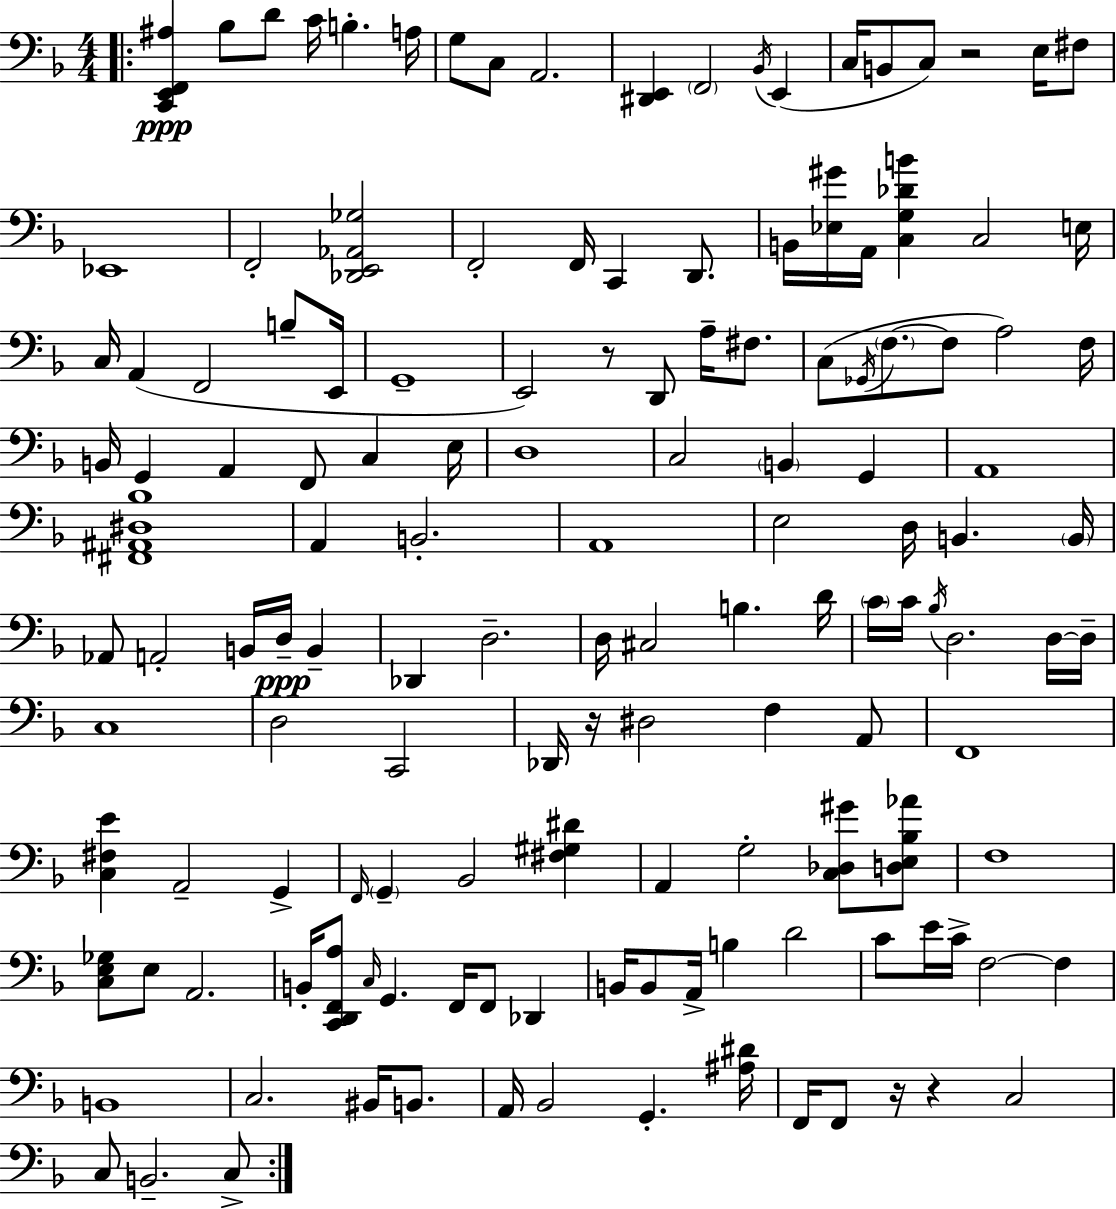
[C2,E2,F2,A#3]/q Bb3/e D4/e C4/s B3/q. A3/s G3/e C3/e A2/h. [D#2,E2]/q F2/h {Bb2/s} E2/q C3/s B2/e C3/e R/h E3/s F#3/e Eb2/w F2/h [Db2,E2,Ab2,Gb3]/h F2/h F2/s C2/q D2/e. B2/s [Eb3,G#4]/s A2/s [C3,G3,Db4,B4]/q C3/h E3/s C3/s A2/q F2/h B3/e E2/s G2/w E2/h R/e D2/e A3/s F#3/e. C3/e {Gb2/s} F3/e. F3/e A3/h F3/s B2/s G2/q A2/q F2/e C3/q E3/s D3/w C3/h B2/q G2/q A2/w [F#2,A#2,D#3,Bb3]/w A2/q B2/h. A2/w E3/h D3/s B2/q. B2/s Ab2/e A2/h B2/s D3/s B2/q Db2/q D3/h. D3/s C#3/h B3/q. D4/s C4/s C4/s {Bb3/s} D3/h. D3/s D3/s C3/w D3/h C2/h Db2/s R/s D#3/h F3/q A2/e F2/w [C3,F#3,E4]/q A2/h G2/q {F2/s} G2/q Bb2/h [F#3,G#3,D#4]/q A2/q G3/h [C3,Db3,G#4]/e [D3,E3,Bb3,Ab4]/e F3/w [C3,E3,Gb3]/e E3/e A2/h. B2/s [C2,D2,F2,A3]/e {C3/s} G2/q. F2/s F2/e Db2/q B2/s B2/e A2/s B3/q D4/h C4/e E4/s C4/s F3/h F3/q B2/w C3/h. B#2/s B2/e. A2/s Bb2/h G2/q. [A#3,D#4]/s F2/s F2/e R/s R/q C3/h C3/e B2/h. C3/e